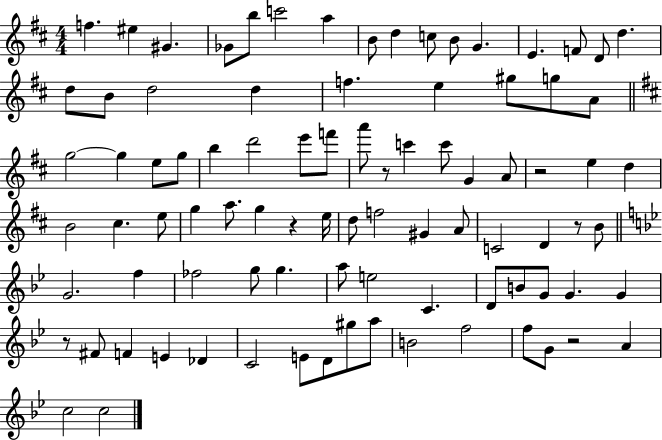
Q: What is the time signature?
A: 4/4